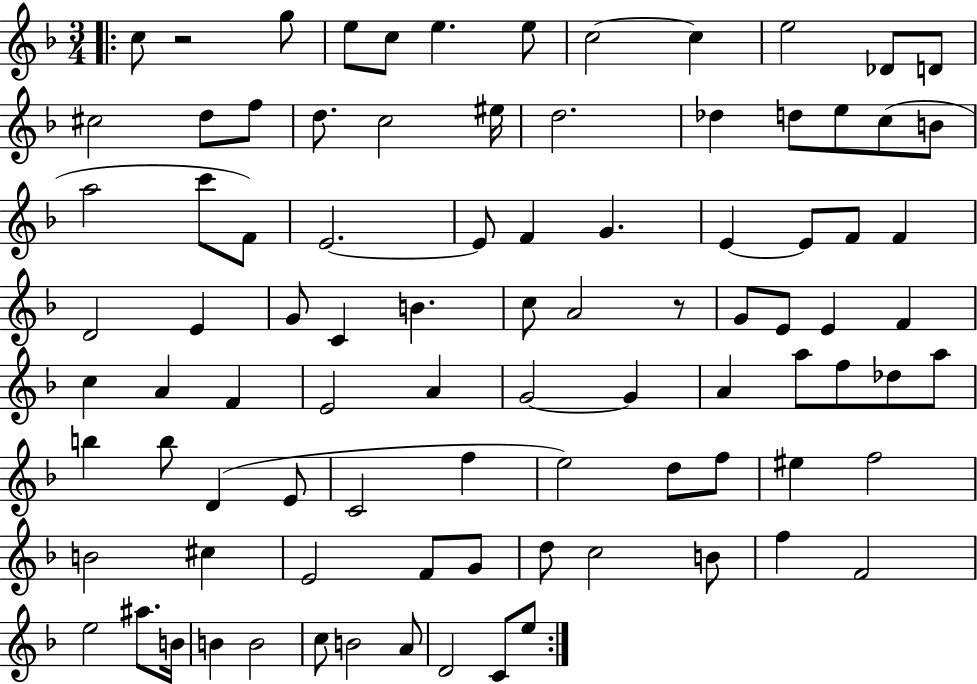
{
  \clef treble
  \numericTimeSignature
  \time 3/4
  \key f \major
  \repeat volta 2 { \bar ".|:" c''8 r2 g''8 | e''8 c''8 e''4. e''8 | c''2~ c''4 | e''2 des'8 d'8 | \break cis''2 d''8 f''8 | d''8. c''2 eis''16 | d''2. | des''4 d''8 e''8 c''8( b'8 | \break a''2 c'''8 f'8) | e'2.~ | e'8 f'4 g'4. | e'4~ e'8 f'8 f'4 | \break d'2 e'4 | g'8 c'4 b'4. | c''8 a'2 r8 | g'8 e'8 e'4 f'4 | \break c''4 a'4 f'4 | e'2 a'4 | g'2~ g'4 | a'4 a''8 f''8 des''8 a''8 | \break b''4 b''8 d'4( e'8 | c'2 f''4 | e''2) d''8 f''8 | eis''4 f''2 | \break b'2 cis''4 | e'2 f'8 g'8 | d''8 c''2 b'8 | f''4 f'2 | \break e''2 ais''8. b'16 | b'4 b'2 | c''8 b'2 a'8 | d'2 c'8 e''8 | \break }
}